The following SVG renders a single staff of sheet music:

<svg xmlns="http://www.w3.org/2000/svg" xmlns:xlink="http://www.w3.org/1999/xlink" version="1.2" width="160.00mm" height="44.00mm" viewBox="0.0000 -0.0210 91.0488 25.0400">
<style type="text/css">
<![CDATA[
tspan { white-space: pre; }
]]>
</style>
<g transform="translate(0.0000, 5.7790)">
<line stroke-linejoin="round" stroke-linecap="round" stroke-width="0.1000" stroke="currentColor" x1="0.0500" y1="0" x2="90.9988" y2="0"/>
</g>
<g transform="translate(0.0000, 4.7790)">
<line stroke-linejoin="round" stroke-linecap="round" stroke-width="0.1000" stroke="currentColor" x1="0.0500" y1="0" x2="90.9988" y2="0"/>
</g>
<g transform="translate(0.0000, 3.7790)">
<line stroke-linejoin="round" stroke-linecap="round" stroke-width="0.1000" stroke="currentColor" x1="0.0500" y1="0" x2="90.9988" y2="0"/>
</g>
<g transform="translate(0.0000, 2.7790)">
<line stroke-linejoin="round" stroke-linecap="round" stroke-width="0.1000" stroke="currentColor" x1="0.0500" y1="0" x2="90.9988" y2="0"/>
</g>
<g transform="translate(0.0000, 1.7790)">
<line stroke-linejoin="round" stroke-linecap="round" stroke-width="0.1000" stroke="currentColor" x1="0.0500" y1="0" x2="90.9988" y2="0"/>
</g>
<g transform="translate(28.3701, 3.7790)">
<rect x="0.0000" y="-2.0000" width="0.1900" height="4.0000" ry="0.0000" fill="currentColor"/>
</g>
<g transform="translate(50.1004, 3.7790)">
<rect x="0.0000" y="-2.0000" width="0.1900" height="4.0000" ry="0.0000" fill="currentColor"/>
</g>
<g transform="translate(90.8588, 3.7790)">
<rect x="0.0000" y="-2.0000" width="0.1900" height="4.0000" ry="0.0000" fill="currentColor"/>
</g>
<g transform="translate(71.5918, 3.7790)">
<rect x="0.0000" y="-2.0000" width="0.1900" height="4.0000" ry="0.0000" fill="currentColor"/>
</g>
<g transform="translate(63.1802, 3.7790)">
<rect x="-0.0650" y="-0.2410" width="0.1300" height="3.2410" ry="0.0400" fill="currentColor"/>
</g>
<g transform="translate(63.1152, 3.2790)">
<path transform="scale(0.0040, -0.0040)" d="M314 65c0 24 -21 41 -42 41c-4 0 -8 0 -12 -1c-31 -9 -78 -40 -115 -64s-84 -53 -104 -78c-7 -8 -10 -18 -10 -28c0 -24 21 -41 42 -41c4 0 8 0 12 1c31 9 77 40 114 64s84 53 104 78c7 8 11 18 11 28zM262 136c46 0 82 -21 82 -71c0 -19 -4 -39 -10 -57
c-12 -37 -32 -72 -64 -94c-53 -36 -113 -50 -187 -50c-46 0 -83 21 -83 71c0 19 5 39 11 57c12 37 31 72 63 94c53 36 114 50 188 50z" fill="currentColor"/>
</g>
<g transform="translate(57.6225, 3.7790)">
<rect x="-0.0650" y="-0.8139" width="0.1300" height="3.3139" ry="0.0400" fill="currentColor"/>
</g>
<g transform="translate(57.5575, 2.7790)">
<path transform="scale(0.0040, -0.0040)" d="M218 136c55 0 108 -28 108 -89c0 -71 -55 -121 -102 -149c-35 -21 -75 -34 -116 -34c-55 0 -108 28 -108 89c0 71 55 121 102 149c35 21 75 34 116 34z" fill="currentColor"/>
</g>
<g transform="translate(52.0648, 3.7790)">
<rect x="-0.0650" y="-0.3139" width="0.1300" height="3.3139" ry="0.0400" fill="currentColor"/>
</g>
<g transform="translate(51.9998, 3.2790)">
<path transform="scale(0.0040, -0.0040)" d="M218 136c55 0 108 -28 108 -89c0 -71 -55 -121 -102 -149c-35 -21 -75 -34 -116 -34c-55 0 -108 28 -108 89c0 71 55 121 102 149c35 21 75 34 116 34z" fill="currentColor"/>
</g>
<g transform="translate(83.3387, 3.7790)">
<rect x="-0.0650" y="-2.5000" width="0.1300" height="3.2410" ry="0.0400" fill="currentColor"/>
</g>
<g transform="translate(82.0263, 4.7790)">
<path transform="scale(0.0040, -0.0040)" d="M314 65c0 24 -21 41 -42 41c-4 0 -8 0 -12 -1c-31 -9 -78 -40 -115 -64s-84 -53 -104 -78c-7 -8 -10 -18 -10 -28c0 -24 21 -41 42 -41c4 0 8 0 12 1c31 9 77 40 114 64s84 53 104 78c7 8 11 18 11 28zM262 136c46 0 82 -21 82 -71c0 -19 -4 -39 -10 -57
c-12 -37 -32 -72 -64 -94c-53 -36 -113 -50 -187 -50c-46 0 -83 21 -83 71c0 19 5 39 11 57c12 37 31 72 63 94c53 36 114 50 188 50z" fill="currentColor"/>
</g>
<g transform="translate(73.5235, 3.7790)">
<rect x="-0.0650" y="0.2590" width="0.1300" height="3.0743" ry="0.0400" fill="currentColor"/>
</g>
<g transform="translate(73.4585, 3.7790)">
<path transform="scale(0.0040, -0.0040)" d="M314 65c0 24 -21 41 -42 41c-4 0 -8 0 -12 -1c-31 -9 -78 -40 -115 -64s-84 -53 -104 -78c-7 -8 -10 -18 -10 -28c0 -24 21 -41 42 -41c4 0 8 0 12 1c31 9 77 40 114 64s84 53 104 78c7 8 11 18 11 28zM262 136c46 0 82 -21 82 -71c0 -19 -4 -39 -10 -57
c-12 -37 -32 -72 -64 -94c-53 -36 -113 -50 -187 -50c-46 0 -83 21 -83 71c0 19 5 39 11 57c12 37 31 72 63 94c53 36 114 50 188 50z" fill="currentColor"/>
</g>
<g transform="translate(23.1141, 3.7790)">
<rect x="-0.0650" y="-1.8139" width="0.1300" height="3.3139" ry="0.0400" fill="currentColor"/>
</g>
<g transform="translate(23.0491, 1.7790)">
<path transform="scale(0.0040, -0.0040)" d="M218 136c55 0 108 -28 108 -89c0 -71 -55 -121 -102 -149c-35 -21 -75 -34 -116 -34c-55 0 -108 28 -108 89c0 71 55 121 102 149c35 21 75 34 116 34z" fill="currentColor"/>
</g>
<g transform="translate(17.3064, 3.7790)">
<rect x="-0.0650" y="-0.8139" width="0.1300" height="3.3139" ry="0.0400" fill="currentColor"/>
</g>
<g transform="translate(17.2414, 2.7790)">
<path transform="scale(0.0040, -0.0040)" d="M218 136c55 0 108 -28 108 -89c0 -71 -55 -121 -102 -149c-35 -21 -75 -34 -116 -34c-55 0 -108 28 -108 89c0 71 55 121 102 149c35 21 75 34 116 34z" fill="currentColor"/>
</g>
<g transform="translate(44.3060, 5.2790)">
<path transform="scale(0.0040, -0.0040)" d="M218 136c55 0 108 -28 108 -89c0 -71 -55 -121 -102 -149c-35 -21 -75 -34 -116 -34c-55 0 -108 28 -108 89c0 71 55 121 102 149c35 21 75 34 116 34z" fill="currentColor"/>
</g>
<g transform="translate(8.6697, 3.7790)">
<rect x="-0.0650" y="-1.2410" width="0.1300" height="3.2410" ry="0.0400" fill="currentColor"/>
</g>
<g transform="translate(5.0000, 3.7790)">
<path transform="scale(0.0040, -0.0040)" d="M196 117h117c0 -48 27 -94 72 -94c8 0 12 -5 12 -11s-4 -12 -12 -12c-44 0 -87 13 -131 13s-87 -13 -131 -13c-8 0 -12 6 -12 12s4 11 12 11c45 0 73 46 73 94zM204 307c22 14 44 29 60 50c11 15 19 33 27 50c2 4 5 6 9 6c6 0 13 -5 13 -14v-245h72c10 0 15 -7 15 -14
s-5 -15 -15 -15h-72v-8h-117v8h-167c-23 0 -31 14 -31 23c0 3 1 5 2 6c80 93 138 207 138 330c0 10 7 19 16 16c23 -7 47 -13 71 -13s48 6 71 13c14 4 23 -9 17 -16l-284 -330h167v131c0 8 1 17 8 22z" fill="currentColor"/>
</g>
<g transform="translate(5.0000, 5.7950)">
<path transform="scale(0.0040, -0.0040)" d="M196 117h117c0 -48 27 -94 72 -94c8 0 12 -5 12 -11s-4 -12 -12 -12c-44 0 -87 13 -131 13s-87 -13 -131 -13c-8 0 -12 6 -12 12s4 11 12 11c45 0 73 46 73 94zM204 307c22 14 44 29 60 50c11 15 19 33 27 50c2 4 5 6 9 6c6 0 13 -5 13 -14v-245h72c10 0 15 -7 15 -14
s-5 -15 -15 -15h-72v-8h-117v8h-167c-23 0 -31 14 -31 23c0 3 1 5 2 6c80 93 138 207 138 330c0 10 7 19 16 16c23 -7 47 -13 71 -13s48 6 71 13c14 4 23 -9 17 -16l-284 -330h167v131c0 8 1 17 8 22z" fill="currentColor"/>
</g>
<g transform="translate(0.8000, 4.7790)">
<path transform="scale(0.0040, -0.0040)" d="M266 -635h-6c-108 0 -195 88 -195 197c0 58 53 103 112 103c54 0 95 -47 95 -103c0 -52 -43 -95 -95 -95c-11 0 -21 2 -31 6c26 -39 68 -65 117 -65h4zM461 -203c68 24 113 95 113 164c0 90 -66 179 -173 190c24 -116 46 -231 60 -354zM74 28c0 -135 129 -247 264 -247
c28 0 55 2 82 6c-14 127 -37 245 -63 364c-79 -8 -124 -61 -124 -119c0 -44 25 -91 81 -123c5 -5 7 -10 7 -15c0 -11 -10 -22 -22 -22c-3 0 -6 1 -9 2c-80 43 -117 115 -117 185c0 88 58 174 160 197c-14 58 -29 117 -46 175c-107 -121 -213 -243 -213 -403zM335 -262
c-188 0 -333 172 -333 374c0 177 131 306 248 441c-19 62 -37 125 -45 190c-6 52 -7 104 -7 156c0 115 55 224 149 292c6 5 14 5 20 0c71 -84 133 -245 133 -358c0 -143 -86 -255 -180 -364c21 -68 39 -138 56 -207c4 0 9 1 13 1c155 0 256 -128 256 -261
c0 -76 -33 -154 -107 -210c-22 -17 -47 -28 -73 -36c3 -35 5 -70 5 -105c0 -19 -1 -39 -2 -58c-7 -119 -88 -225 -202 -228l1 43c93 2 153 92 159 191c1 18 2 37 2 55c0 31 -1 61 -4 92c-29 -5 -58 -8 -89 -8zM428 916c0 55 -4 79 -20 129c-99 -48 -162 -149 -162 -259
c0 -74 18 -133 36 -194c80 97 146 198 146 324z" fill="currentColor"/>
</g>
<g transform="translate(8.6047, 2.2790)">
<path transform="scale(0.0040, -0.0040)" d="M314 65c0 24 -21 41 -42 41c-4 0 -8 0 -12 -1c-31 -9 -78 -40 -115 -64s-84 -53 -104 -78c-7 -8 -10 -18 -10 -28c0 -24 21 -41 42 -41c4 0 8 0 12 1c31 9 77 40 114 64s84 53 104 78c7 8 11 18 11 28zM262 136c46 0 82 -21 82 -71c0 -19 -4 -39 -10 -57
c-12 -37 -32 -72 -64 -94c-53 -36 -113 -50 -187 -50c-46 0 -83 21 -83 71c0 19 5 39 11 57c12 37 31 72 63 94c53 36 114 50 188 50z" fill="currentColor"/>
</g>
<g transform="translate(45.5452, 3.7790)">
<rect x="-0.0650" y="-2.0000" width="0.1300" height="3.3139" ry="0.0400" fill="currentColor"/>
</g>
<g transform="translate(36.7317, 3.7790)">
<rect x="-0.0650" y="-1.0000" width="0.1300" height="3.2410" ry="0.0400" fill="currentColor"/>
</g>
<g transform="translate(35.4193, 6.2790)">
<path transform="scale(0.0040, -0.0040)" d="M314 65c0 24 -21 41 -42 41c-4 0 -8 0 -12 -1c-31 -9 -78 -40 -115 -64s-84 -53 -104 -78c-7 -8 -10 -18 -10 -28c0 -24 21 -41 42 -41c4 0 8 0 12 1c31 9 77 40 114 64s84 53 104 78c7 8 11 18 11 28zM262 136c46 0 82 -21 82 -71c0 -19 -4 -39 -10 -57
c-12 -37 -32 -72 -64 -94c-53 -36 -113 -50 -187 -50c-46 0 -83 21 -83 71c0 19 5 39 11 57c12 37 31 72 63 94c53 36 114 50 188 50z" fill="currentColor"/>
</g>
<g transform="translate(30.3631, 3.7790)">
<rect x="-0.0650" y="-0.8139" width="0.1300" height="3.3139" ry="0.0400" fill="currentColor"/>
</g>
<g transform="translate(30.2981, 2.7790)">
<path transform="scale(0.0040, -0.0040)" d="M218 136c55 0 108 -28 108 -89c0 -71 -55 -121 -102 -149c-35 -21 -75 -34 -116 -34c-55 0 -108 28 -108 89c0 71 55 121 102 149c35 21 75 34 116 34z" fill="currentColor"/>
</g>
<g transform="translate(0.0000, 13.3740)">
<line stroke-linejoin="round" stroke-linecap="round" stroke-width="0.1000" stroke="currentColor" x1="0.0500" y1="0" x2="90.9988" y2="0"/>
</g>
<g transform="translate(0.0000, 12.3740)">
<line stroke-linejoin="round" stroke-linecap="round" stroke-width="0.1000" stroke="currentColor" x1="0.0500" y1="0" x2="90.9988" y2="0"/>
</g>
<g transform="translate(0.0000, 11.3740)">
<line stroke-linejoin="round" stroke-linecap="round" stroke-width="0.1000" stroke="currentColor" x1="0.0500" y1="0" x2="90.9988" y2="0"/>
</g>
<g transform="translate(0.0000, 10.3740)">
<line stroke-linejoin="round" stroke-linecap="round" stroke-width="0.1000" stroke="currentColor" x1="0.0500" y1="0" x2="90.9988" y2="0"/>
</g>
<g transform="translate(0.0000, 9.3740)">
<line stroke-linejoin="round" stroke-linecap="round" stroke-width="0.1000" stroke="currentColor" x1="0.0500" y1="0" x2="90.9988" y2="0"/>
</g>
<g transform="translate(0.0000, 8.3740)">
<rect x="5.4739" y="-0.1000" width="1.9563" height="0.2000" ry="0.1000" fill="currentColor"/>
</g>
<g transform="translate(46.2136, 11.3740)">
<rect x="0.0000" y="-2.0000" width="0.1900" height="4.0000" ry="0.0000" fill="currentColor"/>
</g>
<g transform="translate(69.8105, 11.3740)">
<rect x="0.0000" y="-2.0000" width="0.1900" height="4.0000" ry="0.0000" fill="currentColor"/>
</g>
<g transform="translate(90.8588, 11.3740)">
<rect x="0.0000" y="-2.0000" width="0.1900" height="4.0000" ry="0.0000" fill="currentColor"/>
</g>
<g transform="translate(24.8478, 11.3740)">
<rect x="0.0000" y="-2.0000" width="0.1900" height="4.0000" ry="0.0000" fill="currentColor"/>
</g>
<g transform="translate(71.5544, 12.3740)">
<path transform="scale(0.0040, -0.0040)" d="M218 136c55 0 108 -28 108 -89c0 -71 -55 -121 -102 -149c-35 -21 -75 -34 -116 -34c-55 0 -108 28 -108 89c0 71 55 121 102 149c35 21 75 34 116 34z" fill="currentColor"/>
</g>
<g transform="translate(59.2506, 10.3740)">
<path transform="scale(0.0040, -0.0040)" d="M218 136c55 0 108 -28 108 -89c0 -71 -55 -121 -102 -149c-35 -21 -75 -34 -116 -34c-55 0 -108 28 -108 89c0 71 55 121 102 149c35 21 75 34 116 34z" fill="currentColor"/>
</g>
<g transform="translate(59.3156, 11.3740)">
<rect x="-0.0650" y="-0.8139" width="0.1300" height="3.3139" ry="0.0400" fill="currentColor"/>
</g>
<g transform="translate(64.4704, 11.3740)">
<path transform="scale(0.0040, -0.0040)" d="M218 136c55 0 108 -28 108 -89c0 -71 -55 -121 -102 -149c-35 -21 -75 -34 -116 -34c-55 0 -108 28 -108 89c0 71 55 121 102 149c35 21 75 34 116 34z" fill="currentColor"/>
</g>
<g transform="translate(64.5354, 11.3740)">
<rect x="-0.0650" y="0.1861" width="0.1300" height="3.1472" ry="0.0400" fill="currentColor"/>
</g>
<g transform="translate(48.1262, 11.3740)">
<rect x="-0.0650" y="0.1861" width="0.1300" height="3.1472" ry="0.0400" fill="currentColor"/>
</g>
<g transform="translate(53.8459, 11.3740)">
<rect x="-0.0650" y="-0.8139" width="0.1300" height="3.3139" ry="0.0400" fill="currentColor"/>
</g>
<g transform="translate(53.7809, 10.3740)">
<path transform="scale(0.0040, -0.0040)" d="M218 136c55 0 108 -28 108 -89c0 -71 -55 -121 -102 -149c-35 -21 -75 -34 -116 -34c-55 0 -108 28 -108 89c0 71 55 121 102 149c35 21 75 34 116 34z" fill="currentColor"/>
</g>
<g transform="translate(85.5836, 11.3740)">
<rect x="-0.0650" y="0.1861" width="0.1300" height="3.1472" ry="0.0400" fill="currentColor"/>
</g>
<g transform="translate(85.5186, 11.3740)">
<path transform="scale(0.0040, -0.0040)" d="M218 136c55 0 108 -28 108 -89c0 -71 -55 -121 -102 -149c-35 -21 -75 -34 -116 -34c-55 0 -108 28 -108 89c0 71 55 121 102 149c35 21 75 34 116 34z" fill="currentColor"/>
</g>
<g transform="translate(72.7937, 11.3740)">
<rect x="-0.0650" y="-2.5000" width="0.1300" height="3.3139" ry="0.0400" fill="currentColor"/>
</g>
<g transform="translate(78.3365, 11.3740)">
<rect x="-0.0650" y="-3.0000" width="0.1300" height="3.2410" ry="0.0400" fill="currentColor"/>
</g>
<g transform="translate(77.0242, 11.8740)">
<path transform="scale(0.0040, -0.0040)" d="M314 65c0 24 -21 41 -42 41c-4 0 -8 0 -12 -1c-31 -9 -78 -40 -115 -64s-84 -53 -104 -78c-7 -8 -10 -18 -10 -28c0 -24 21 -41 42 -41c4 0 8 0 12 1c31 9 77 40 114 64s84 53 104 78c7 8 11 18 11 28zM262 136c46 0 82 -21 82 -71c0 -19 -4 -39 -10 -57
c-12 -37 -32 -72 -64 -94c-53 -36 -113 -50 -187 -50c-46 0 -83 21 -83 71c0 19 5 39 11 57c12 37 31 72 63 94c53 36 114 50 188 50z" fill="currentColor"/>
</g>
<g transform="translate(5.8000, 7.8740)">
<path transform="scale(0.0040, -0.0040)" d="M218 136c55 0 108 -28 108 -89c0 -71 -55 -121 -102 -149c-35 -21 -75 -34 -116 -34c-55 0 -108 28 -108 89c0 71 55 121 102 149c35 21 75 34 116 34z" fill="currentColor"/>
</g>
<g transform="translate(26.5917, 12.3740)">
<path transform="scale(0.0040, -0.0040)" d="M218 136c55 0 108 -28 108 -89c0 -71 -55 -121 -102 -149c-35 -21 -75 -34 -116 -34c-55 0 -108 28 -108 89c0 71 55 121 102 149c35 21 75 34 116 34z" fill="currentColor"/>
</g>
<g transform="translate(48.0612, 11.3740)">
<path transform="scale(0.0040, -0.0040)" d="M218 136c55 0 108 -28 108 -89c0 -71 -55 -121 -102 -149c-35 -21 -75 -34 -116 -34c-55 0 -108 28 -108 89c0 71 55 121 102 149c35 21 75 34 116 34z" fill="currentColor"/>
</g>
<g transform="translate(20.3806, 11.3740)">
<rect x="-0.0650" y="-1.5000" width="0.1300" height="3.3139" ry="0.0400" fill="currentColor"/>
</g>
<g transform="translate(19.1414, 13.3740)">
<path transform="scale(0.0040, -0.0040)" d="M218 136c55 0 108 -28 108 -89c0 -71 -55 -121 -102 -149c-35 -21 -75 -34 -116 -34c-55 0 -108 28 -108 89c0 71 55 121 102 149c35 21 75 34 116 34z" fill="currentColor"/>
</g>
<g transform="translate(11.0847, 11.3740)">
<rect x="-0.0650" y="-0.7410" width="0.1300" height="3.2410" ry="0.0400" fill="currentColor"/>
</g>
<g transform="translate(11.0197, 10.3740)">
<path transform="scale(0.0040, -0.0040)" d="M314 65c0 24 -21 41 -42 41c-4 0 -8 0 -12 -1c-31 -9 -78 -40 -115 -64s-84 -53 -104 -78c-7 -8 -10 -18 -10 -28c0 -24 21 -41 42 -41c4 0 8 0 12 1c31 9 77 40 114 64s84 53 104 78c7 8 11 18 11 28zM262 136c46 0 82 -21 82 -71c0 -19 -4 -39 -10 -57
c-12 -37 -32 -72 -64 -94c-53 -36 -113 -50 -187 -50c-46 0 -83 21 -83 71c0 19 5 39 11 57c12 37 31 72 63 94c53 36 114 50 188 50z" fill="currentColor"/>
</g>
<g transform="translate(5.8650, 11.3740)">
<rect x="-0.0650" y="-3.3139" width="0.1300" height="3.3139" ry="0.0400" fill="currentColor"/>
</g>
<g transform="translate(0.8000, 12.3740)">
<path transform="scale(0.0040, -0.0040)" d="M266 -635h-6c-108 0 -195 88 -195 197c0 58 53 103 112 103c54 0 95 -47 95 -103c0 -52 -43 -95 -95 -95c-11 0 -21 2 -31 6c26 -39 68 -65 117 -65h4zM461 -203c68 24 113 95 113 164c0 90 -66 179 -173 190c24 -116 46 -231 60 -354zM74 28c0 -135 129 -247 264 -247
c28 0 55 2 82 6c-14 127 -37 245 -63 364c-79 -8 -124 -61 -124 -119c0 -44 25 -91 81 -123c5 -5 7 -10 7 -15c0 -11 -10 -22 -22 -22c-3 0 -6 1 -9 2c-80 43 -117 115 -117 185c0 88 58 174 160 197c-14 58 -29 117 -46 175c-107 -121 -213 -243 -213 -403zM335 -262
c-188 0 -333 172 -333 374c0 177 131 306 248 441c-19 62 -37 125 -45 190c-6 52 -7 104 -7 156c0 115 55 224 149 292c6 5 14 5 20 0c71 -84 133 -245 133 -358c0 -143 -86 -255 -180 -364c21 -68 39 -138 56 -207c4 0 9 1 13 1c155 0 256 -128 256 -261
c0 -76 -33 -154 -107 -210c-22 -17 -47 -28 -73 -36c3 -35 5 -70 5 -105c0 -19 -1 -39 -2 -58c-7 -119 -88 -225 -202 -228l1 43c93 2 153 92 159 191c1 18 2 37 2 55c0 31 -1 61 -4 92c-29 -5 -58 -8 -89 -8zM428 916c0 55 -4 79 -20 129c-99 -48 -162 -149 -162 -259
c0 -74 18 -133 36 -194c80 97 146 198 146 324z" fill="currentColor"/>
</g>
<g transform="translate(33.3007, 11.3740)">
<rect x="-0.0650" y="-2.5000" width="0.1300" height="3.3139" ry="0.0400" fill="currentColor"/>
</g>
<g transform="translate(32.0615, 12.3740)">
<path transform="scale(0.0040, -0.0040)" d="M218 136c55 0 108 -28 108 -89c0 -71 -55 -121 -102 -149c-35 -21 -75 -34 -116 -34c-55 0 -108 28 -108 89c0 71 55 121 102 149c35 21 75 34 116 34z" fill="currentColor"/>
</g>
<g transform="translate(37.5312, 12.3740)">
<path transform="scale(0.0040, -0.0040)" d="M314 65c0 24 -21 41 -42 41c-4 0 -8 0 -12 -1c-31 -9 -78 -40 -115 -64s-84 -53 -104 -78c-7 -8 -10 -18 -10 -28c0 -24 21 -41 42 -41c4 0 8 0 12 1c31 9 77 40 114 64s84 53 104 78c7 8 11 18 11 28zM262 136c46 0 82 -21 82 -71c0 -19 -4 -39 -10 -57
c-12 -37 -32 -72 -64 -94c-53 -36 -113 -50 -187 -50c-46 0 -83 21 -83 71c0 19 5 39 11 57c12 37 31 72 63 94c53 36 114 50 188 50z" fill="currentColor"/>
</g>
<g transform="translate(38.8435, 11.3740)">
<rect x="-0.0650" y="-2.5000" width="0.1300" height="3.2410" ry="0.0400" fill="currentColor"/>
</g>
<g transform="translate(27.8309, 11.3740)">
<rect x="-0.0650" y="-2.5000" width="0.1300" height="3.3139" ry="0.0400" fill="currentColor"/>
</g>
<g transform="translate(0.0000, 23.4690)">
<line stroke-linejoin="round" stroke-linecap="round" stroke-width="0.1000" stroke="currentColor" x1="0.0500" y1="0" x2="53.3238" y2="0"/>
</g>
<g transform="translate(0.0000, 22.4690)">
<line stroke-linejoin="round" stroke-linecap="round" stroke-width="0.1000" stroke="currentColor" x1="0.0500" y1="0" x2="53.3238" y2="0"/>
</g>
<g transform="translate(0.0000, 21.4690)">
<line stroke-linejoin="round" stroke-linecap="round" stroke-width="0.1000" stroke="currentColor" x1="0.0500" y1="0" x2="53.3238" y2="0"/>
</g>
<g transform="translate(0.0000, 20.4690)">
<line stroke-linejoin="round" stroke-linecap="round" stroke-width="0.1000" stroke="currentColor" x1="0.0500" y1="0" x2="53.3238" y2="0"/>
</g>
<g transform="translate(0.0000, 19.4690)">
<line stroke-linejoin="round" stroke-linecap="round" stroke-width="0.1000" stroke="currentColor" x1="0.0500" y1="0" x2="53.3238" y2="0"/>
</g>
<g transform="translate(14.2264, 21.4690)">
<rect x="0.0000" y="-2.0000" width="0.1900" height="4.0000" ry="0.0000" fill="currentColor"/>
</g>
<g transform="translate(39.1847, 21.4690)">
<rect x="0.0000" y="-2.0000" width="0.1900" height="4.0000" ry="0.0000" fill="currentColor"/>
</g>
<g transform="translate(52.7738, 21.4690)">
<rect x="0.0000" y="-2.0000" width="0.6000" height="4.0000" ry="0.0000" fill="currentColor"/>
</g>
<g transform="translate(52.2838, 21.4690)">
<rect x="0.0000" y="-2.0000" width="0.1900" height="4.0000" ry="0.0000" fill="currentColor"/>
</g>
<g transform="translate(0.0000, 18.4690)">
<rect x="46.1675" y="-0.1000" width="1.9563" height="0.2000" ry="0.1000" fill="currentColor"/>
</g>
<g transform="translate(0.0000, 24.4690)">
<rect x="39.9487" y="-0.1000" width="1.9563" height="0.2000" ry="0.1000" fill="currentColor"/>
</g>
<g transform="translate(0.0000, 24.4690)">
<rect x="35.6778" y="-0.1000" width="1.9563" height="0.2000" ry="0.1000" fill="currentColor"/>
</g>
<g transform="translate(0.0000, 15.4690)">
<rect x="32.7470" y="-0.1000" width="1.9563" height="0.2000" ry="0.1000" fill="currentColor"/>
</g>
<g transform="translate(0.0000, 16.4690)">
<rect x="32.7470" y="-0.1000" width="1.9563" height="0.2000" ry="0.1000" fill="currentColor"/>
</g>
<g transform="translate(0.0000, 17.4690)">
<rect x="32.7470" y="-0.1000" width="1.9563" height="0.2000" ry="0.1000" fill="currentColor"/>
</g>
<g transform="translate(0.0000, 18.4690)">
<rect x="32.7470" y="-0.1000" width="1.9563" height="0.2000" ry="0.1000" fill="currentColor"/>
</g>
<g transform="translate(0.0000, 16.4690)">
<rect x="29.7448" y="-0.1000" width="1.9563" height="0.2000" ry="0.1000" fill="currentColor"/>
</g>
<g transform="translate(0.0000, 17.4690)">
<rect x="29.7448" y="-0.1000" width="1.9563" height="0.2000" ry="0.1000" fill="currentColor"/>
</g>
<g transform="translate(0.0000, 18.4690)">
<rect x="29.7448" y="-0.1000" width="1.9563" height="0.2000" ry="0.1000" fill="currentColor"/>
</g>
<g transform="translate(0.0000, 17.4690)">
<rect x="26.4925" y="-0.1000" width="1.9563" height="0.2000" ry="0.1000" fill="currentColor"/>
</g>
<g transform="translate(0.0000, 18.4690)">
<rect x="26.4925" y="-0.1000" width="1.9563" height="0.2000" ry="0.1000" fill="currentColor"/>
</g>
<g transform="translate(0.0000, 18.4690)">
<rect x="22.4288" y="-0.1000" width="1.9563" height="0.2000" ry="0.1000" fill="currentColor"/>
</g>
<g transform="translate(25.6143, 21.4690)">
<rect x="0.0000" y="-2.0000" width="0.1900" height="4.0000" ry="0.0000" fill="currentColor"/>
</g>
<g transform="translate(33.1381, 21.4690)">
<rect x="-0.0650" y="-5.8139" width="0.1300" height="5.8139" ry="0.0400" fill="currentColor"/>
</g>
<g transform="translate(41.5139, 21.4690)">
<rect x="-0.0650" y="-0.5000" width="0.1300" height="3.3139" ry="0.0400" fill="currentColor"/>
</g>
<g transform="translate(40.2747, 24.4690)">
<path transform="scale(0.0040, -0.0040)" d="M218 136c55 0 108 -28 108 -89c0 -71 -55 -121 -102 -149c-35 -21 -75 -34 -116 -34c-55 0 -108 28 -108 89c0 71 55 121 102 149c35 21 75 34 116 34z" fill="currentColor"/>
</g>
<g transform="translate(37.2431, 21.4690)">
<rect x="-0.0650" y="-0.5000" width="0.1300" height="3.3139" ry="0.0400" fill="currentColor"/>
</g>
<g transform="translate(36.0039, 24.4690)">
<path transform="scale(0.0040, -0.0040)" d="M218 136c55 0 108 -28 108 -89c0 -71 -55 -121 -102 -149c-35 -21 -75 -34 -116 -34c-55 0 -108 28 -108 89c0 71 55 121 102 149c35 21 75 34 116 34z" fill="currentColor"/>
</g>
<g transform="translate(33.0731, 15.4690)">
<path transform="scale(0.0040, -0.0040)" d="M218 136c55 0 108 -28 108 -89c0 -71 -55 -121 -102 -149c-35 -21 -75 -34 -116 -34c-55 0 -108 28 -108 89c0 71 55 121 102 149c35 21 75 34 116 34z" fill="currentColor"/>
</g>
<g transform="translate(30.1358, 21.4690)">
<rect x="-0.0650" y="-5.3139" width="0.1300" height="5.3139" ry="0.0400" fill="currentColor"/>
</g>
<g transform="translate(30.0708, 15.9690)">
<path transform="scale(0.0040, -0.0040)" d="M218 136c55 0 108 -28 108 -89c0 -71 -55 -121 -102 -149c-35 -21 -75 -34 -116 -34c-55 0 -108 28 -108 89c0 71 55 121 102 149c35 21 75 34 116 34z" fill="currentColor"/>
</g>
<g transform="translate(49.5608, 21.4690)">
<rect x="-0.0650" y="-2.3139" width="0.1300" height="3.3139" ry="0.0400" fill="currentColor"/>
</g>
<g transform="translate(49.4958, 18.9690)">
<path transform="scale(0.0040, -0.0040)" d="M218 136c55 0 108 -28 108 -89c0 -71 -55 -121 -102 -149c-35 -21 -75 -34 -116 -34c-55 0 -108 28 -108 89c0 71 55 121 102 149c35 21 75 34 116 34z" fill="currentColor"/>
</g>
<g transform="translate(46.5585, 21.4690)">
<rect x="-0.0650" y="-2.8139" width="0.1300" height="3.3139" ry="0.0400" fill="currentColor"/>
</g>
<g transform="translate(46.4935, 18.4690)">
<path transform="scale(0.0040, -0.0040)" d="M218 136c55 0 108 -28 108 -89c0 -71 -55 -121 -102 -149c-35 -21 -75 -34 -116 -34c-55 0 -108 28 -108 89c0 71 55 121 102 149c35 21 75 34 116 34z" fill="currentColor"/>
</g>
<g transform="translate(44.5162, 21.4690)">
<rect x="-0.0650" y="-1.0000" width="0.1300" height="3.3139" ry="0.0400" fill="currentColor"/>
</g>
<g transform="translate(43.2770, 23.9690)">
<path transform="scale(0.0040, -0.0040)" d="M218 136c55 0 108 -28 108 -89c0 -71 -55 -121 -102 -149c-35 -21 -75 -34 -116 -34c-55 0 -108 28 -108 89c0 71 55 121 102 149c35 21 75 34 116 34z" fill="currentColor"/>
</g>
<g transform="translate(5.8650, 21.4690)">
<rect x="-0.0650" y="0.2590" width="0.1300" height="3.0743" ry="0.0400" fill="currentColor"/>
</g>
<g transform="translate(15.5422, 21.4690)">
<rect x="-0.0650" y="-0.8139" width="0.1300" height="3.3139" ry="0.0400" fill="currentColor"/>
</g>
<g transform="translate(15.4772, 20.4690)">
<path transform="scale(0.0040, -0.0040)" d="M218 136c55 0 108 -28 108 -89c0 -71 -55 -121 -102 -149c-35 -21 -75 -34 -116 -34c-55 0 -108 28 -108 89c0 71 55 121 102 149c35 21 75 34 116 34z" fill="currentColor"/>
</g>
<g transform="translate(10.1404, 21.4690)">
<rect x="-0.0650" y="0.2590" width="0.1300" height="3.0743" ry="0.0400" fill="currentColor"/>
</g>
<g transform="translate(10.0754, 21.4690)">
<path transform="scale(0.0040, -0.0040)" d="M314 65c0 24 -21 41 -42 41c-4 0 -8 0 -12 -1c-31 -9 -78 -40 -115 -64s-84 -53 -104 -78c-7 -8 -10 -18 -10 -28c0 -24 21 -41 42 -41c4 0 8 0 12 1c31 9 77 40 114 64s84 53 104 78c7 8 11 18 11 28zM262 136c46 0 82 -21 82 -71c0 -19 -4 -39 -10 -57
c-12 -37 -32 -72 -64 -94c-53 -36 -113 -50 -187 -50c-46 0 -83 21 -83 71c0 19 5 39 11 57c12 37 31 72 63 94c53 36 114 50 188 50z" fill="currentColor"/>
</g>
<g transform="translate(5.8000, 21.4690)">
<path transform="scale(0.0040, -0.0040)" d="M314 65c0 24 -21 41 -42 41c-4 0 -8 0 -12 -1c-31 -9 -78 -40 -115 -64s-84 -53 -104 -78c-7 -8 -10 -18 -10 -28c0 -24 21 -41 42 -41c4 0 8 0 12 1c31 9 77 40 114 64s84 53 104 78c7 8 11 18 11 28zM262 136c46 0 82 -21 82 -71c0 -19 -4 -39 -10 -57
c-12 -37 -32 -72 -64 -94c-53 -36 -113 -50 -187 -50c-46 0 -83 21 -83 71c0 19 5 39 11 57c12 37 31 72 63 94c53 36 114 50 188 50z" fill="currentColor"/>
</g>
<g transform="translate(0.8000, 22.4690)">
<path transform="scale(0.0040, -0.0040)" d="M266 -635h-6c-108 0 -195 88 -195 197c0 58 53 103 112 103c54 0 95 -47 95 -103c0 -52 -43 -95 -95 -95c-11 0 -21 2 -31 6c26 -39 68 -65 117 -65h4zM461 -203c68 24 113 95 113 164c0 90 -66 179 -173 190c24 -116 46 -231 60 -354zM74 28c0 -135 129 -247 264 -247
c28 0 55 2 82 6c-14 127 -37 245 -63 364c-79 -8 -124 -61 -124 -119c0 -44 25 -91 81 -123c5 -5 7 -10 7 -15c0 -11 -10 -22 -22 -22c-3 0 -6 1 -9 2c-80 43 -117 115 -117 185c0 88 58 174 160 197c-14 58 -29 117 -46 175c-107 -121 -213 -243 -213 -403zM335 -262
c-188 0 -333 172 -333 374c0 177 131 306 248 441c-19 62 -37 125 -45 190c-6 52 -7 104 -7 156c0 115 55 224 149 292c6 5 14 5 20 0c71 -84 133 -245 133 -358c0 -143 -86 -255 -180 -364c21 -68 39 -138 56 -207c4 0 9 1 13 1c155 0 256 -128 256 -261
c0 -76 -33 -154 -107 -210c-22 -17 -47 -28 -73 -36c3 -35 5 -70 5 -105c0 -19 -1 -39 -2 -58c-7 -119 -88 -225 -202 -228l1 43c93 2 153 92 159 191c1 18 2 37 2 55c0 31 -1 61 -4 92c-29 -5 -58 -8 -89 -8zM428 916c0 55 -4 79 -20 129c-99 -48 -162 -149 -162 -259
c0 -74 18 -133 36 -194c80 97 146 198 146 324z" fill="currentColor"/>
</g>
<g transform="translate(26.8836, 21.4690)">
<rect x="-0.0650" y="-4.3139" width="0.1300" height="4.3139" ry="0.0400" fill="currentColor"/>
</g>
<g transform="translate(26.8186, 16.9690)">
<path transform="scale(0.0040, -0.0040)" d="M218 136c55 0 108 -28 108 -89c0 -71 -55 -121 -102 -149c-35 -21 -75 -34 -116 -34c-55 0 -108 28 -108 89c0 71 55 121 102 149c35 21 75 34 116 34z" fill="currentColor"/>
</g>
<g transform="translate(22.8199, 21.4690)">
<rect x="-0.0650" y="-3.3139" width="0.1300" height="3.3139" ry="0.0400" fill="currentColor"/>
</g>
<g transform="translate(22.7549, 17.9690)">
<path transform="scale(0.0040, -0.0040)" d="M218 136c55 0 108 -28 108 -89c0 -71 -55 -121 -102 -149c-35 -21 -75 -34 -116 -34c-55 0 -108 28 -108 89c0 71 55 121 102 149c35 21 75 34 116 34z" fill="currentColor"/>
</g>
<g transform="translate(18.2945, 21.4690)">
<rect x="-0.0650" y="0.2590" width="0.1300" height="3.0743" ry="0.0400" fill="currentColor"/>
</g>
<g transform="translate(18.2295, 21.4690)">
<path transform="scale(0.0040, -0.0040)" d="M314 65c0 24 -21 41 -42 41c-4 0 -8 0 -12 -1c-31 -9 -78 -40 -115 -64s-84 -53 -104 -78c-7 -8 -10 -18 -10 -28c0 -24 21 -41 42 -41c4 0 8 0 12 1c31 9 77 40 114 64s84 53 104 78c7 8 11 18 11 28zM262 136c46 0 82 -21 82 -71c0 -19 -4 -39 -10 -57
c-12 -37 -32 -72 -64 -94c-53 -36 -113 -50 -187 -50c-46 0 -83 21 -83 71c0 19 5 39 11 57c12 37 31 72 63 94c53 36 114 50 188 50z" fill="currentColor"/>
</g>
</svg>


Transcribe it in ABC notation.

X:1
T:
M:4/4
L:1/8
K:C
e4 d2 f2 | d2 D4 F2 | c2 d2 c4 | B4 G4 |
b2 d4 E2 | G2 G2 G4 | B2 d2 d2 B2 | G2 A4 B2 |
B4 B4 | d2 B4 b2 | d'2 f'2 g'2 C2 | C2 D2 a2 g2 |]